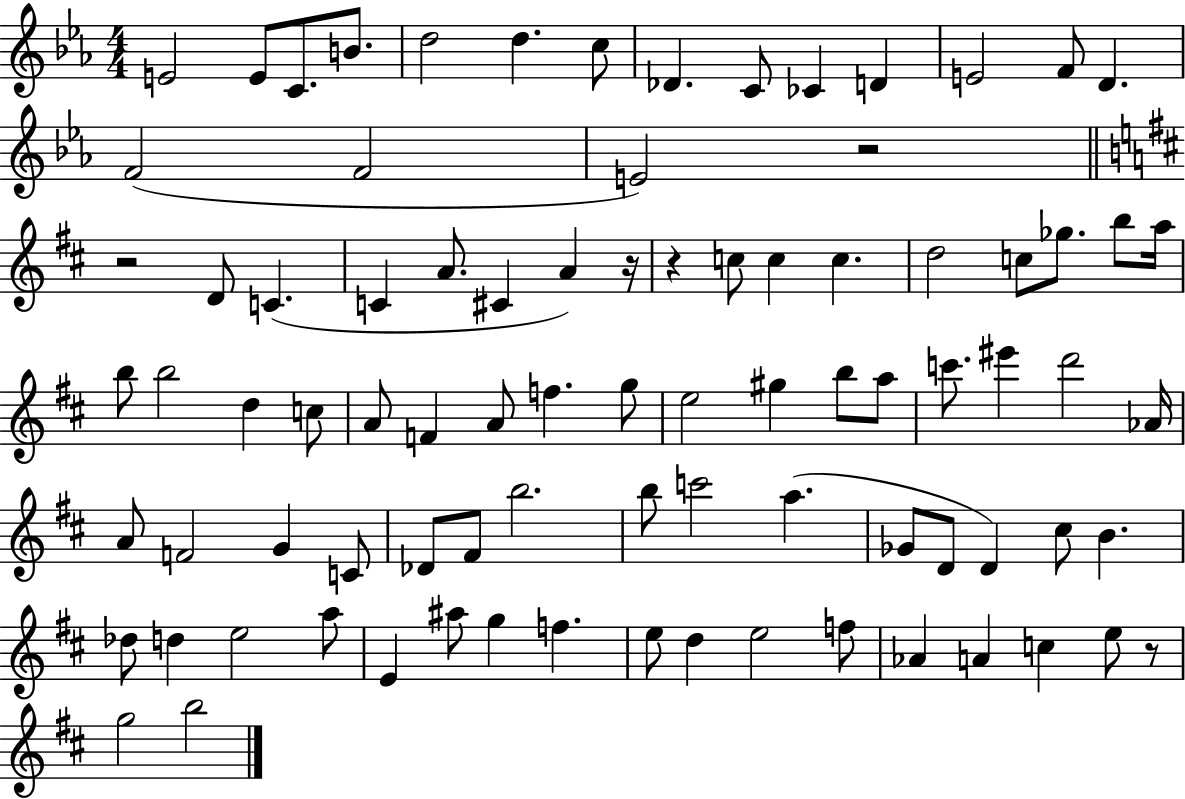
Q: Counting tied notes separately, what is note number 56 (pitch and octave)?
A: B5